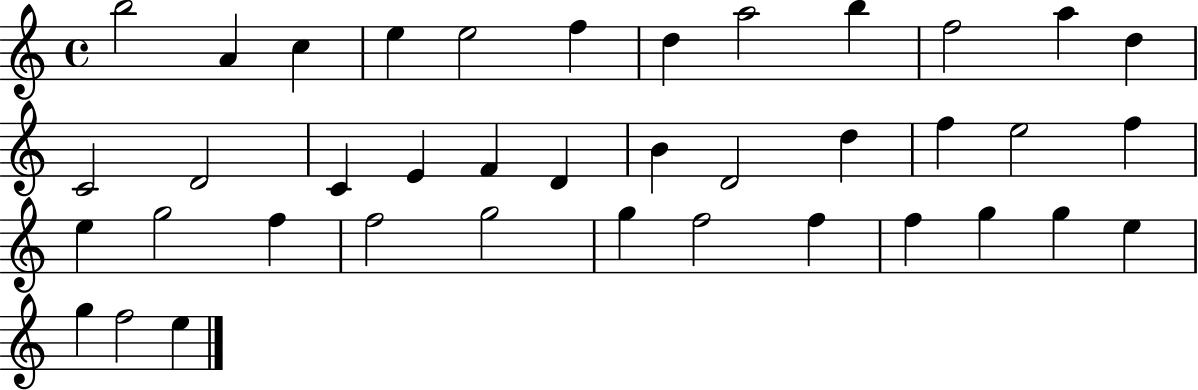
X:1
T:
M:C
L:1/8
K:C
b4 A2 c2 | e2 e4 f2 | d2 a4 b2 | f4 a2 d2 |
C4 D4 | C2 E2 F2 D2 | B2 D4 d2 | f2 e4 f2 |
e2 g4 f2 | f4 g4 | g2 f4 f2 | f2 g2 g2 e2 |
g2 f4 e2 |]